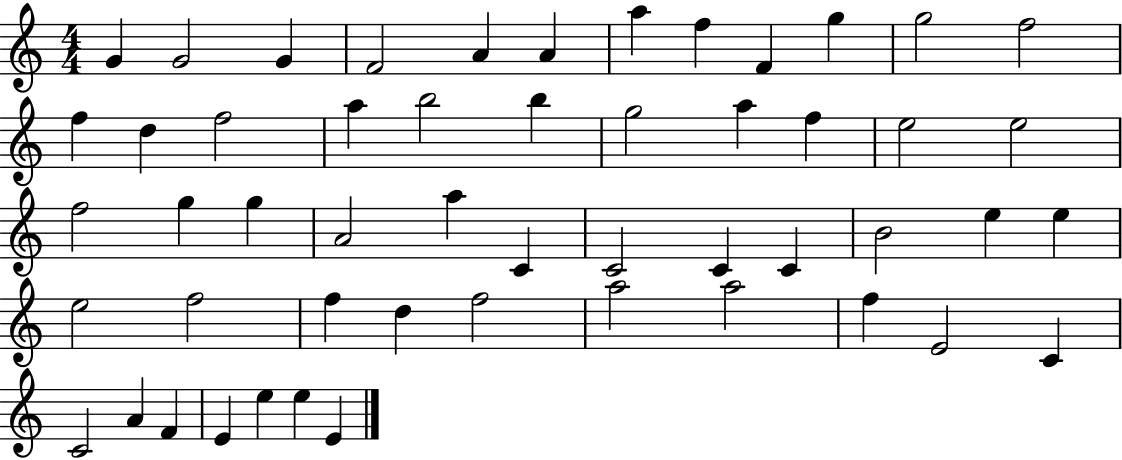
X:1
T:
M:4/4
L:1/8
K:C
G2 G4 G2 | F4 A2 A2 | a2 f2 F2 g2 | g4 f4 |
f2 d2 f4 | a2 b4 b2 | g4 a2 f2 | e4 e4 |
f4 g2 g2 | A4 a2 C2 | C4 C2 C2 | B4 e2 e2 |
e4 f4 | f2 d2 f4 | a4 a4 | f2 E4 C2 |
C4 A2 F2 | E2 e2 e2 E2 |]